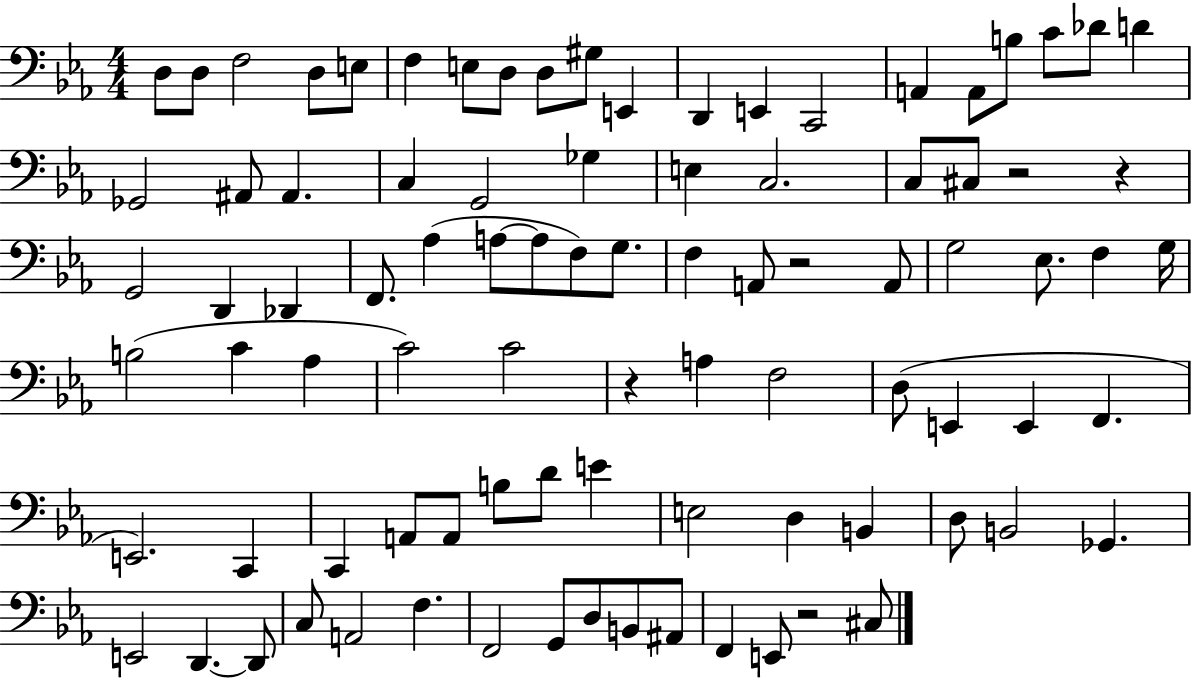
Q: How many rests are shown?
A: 5